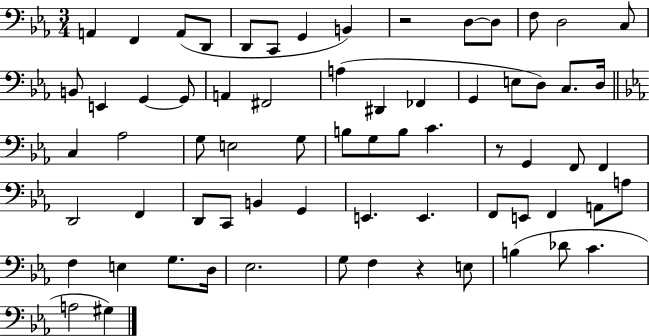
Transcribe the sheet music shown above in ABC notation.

X:1
T:
M:3/4
L:1/8
K:Eb clef=bass
=A,,2 F,,2 (=A,, D,, | D,, C,, G,,2 =B,,2) | z4 D,- D, | F, D,4 C, |
=B,, =E,,2 G,,2- G,, | =A,,2 ^F,,4 | (=A,2 ^D,,2 _F,,2 | G,,2 =E, D,) C,3/2 D,/2 ||
K:Cm clef=bass
C,2 A,4 | G, =E,4 G, | =B, G, =B, C3 | z G,,2 F,, F,,2 |
D,,4 F,,2 | D,, C,, =B,,2 G,,2 | =E,,3 =E,,3 | F,, =E,, F,,2 =A,, =A, |
F,2 =E,2 G,3/2 D,/2 | E,6 | G, F,2 z2 =E, | (=B,2 _D C3 |
=A,4 ^G,2) |]